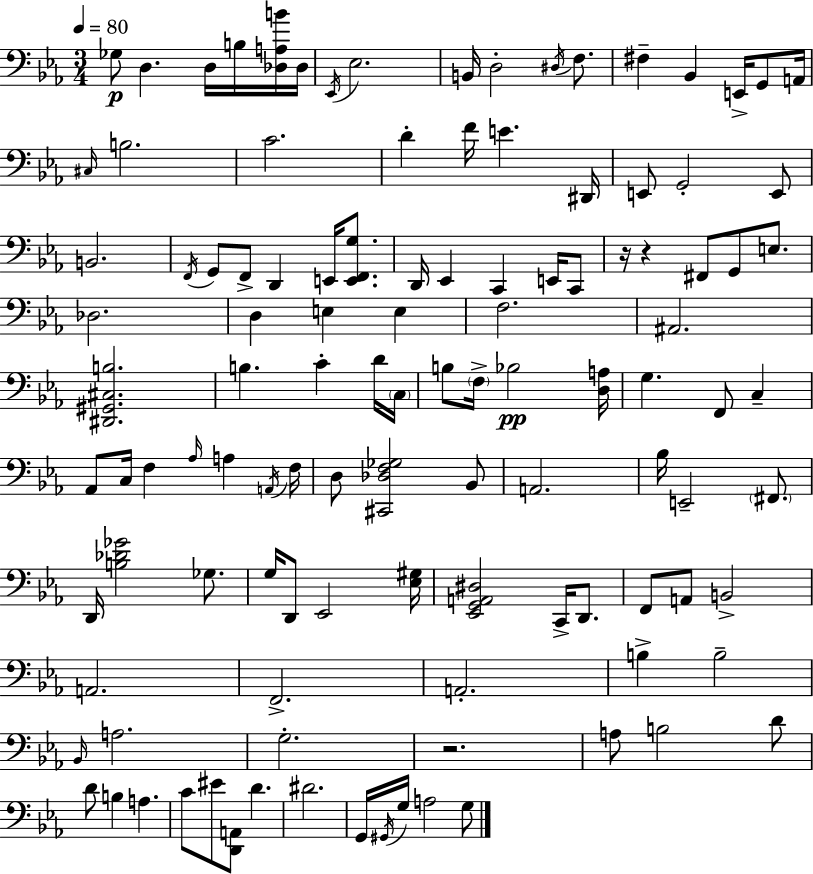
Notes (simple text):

Gb3/e D3/q. D3/s B3/s [Db3,A3,B4]/s Db3/s {Eb2/s} Eb3/h. B2/s D3/h {D#3/s} F3/e. F#3/q Bb2/q E2/s G2/e A2/s {C#3/s} B3/h. C4/h. D4/q F4/s E4/q. D#2/s E2/e G2/h E2/e B2/h. {F2/s} G2/e F2/e D2/q E2/s [E2,F2,G3]/e. D2/s Eb2/q C2/q E2/s C2/e R/s R/q F#2/e G2/e E3/e. Db3/h. D3/q E3/q E3/q F3/h. A#2/h. [D#2,G#2,C#3,B3]/h. B3/q. C4/q D4/s C3/s B3/e F3/s Bb3/h [D3,A3]/s G3/q. F2/e C3/q Ab2/e C3/s F3/q {Ab3/s} A3/q {A2/s} F3/s D3/e [C#2,Db3,F3,Gb3]/h Bb2/e A2/h. Bb3/s E2/h F#2/e. D2/s [B3,Db4,Gb4]/h Gb3/e. G3/s D2/e Eb2/h [Eb3,G#3]/s [Eb2,G2,A2,D#3]/h C2/s D2/e. F2/e A2/e B2/h A2/h. F2/h. A2/h. B3/q B3/h {Bb2/s} A3/h. G3/h. R/h. A3/e B3/h D4/e D4/e B3/q A3/q. C4/e E#4/e [D2,A2]/e D4/q. D#4/h. G2/s {G#2/s} G3/s A3/h G3/e